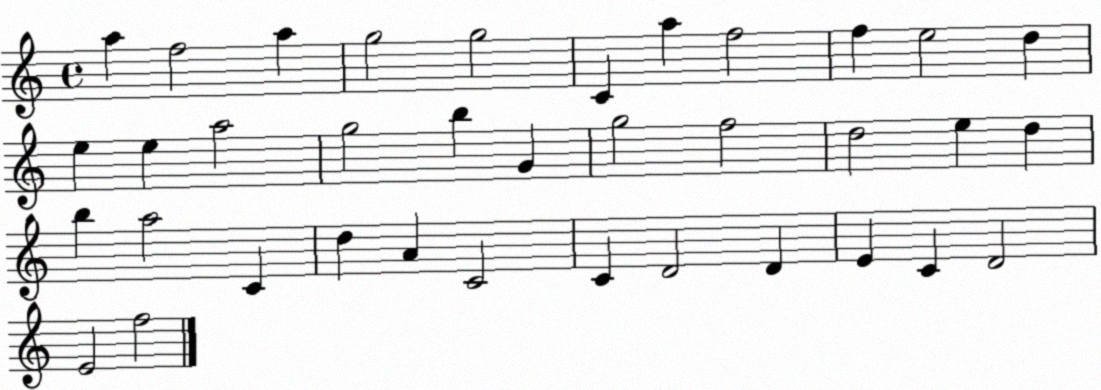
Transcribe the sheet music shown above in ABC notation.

X:1
T:
M:C
L:1/8
K:C
a2 f4 a2 | g4 g4 | C2 a2 f4 | f2 e4 d2 |
e2 e2 a4 | g4 b2 G2 | g4 f4 | d4 e2 d2 |
b2 a4 C2 | d2 A2 C4 | C2 D4 D2 | E2 C2 D4 |
E4 f4 |]